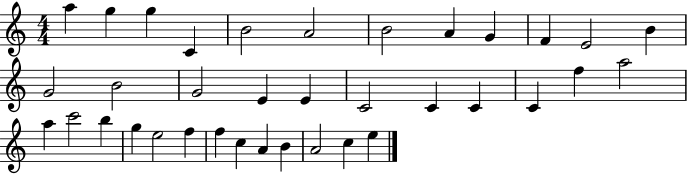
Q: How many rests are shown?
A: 0